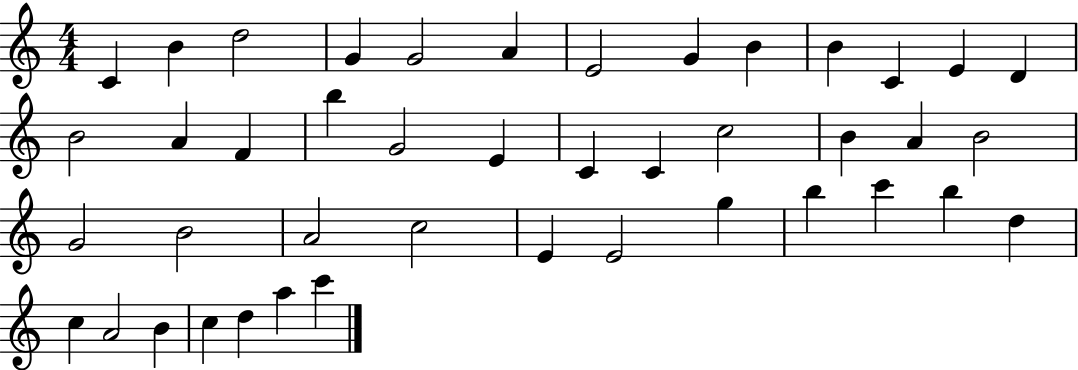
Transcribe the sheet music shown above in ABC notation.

X:1
T:
M:4/4
L:1/8
K:C
C2 B2 d4 | G2 G4 A2 | E4 G2 B2 | B2 C2 E2 D2 |
B4 A2 F2 | b2 G4 E2 | C2 C2 c4 | B2 A2 B4 |
G4 B4 | A4 c4 | E2 E4 g2 | b2 c'2 b2 d2 |
c2 A4 B2 | c2 d2 a2 c'2 |]